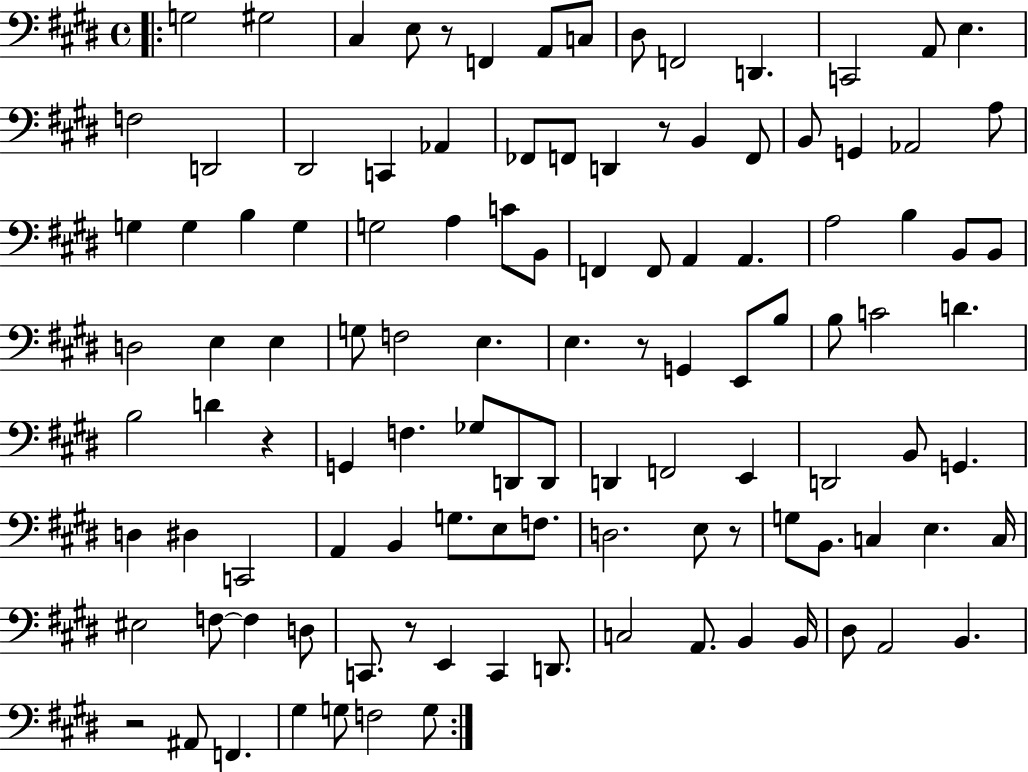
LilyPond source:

{
  \clef bass
  \time 4/4
  \defaultTimeSignature
  \key e \major
  \repeat volta 2 { \bar ".|:" g2 gis2 | cis4 e8 r8 f,4 a,8 c8 | dis8 f,2 d,4. | c,2 a,8 e4. | \break f2 d,2 | dis,2 c,4 aes,4 | fes,8 f,8 d,4 r8 b,4 f,8 | b,8 g,4 aes,2 a8 | \break g4 g4 b4 g4 | g2 a4 c'8 b,8 | f,4 f,8 a,4 a,4. | a2 b4 b,8 b,8 | \break d2 e4 e4 | g8 f2 e4. | e4. r8 g,4 e,8 b8 | b8 c'2 d'4. | \break b2 d'4 r4 | g,4 f4. ges8 d,8 d,8 | d,4 f,2 e,4 | d,2 b,8 g,4. | \break d4 dis4 c,2 | a,4 b,4 g8. e8 f8. | d2. e8 r8 | g8 b,8. c4 e4. c16 | \break eis2 f8~ f4 d8 | c,8. r8 e,4 c,4 d,8. | c2 a,8. b,4 b,16 | dis8 a,2 b,4. | \break r2 ais,8 f,4. | gis4 g8 f2 g8 | }
}